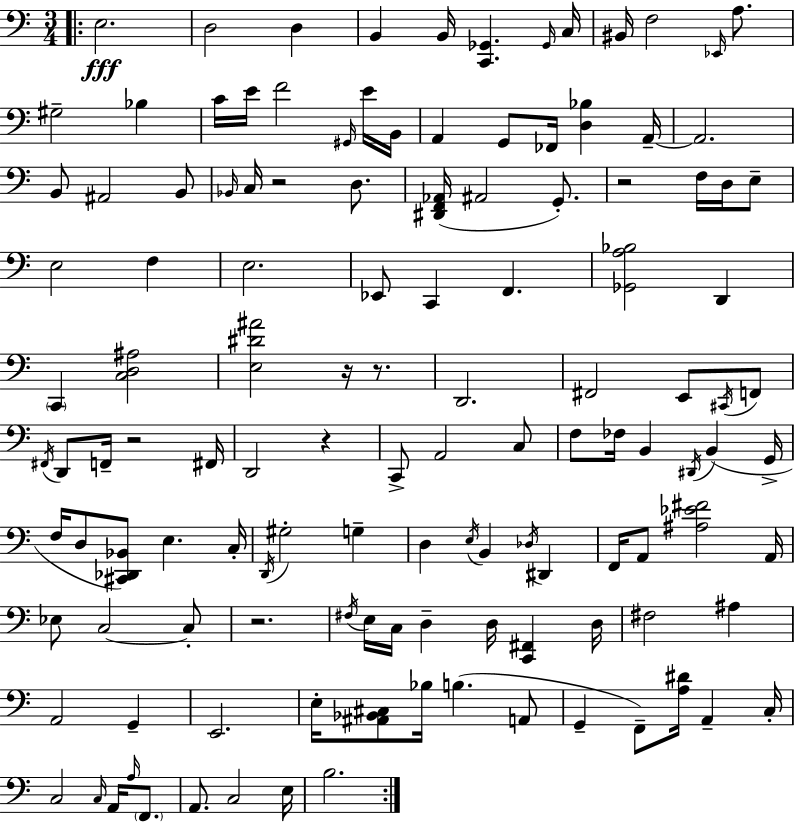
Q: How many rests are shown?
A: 7